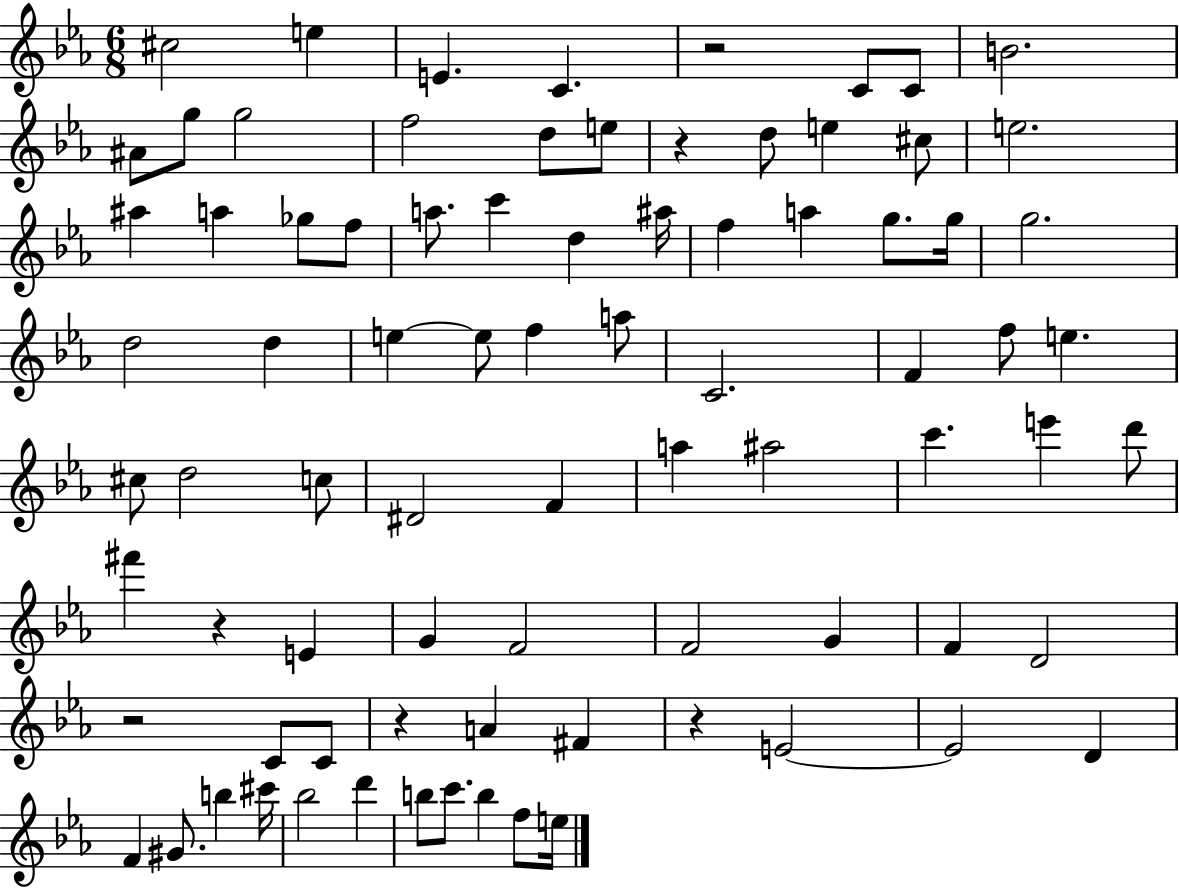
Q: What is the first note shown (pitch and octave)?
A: C#5